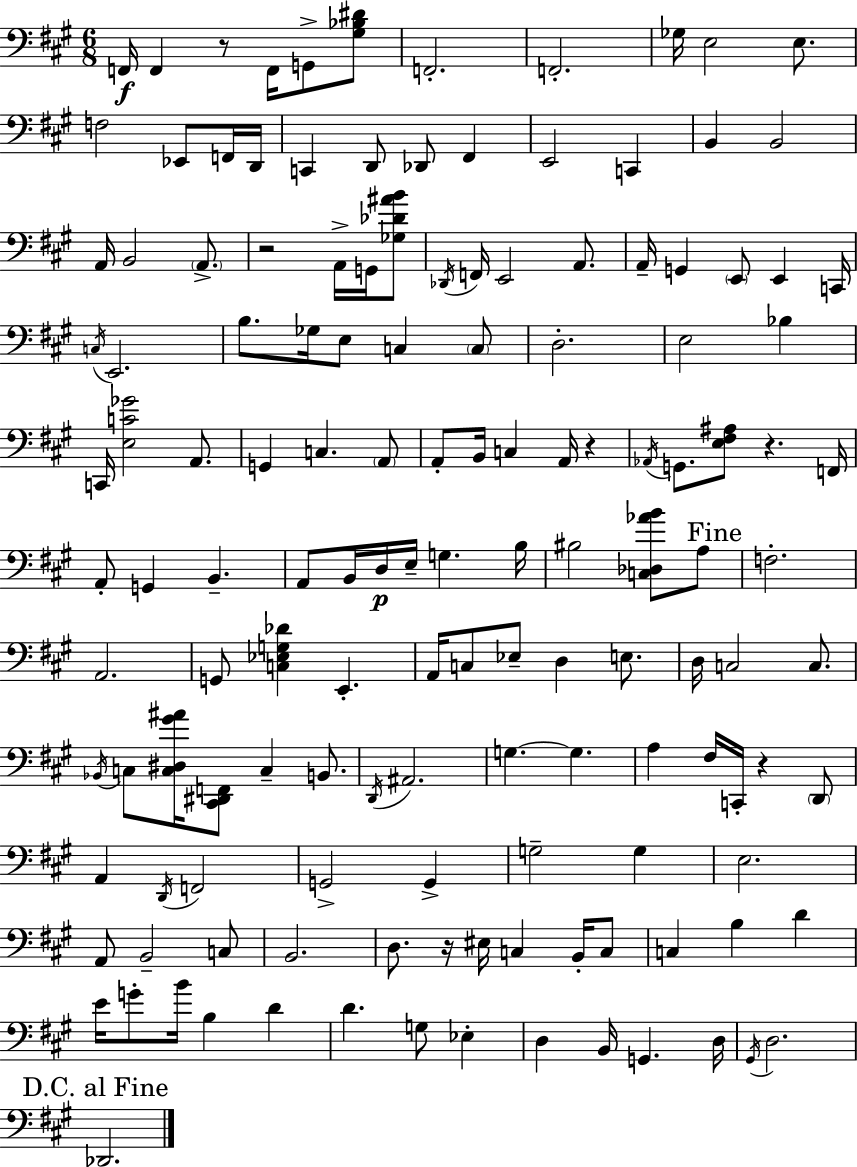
X:1
T:
M:6/8
L:1/8
K:A clef=bass
!f!=F,,/2 =F,,2 z =F,,/2 !accent!=G,, [^G,_B,^D] | .=F,,6 | .=F,,6 | _G,/2 E,4 E,3/2 |
=F,4 _E,, =F,,/2 D,,/2 | =C,,2 D,, _D,, F,,2 | E,,4 =C,,2 | B,,2 B,,4 |
A,,/2 B,,4 !accent!A,,3/2 | z4 !accent!A,,/2 =G,,/2 [_G,_D^AB] | {/_D,,/2} =F,,/2 E,,4 A,,3/2 | !tenuto!A,,/2 =G,,2 E,, E,,2 =C,,/2 |
{/=C,/2} E,,6 | B,3/2 _G,/2 E, =C,2 =C, | .D,6 | E,4 _B,2 |
=C,,/2 [E,=C_G]4 A,,3/2 | =G,,2 =C,3 A,, | .A,, B,,/2 =C,2 A,,/2 z2 | {/_A,,/2} =G,,3/2 [E,F,^A,] z3 =F,,/2 |
.A,, =G,,2 !tenuto!B,,3 | A,, B,,/2 !p!D,/2 !tenuto!E,/2 =G,3 B,/2 | ^B,4 [=C,_D,_A=B] =A, "^Fine"| .=F,6 |
A,,6 | =G,, [=C,_E,=G,_D]2 .=E,,3 | A,,/2 =C, !tenuto!_E, D,2 =E,3/2 | D,/2 =C,4 =C,3/2 |
{/_B,,/2} =C, [=C,^D,G^A]/2 [^C,,^D,,=F,,] !tenuto!=C,2 =B,,3/2 | {/D,,/2} ^A,,6 | =G,3- =G,3 | A,2 F,/2 .=C,,/2 z2 D,, |
A,,2 {/D,,/2} =F,,4 | !accent!=G,,4 !accent!=G,,2 | !tenuto!=G,4 =G,2 | E,6 |
A,, !tenuto!B,,4 =C, | B,,6 | D,3/2 z/2 ^E,/2 =C,2 .B,,/2 =C, | =C,2 B,2 D2 |
E/2 .=G B/2 B,2 D2 | D3 =G, ._E,2 | D,2 B,,/2 =G,,3 D,/2 | {/G,,/2} D,6 |
_D,,6 "^D.C. al Fine"|]